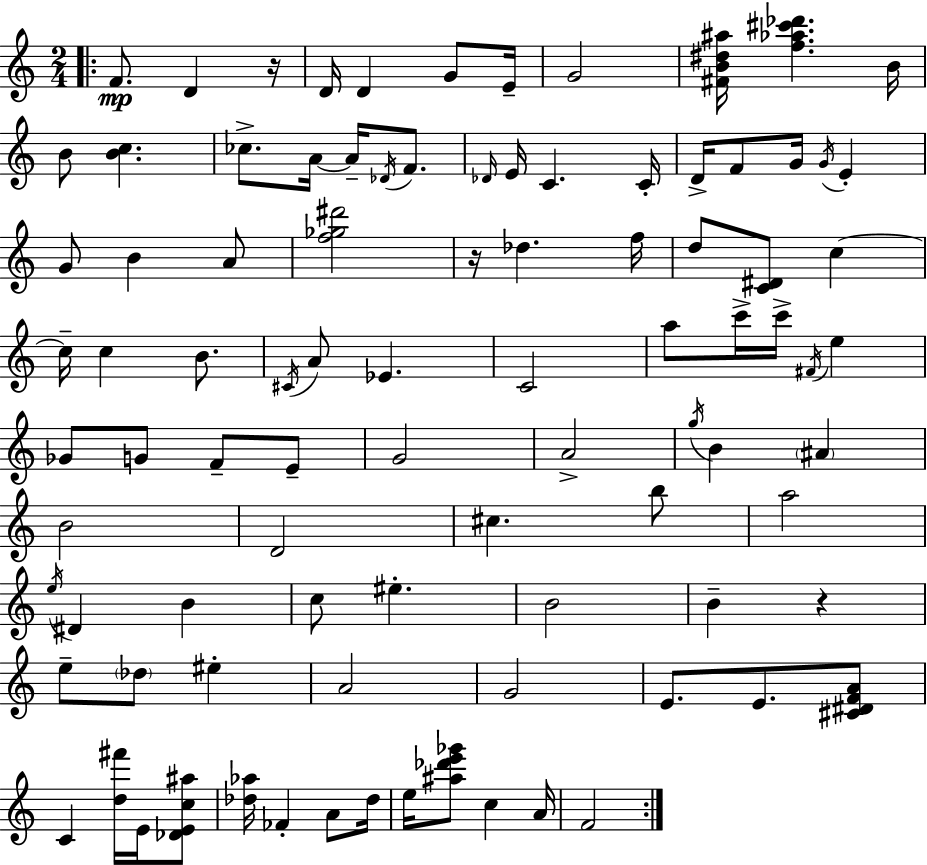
X:1
T:
M:2/4
L:1/8
K:Am
|: !mp!F3/2 D2 z/2 | D/2 D2 G !tenuto!E/2 | G4 | [^FB^d^a]/2 [=f_a^c'_d']3 B/2 |
B [Bc]3 | !accent!_c3/2 A/2- !tenuto!A/2 {/_D/2} F3/2 | {_D/2} E/2 C3 .C/2 | !accent!D/2 F G/2 {/G/2} .E2 |
G B2 A | [f_g^d']4 | z/2 _d3 f/2 | d [C^D] c2- |
!tenuto!c/2 c2 B3/2 | {/^C/2} A _E3 | C4 | a !accent!c'/2 !accent!c'/2 {/^F/2} e2 |
_G =G !tenuto!F !tenuto!E | G4 | !accent!A4 | {/g/2} B2 ^A2 |
B4 | D4 | ^c3 b | a4 |
{/e/2} ^D2 B2 | c .^e3 | B4 | !tenuto!B2 z2 |
!tenuto!e _d .^e2 | A4 | G4 | E3/2 E3/2 [^C^DFA] |
C2 [d^f']/2 E/2 [_DEc^a] | [_d_a]/2 ._F2 =A _d/2 | e/2 [^a_d'e'_g'] c2 =A/2 | F4 :|